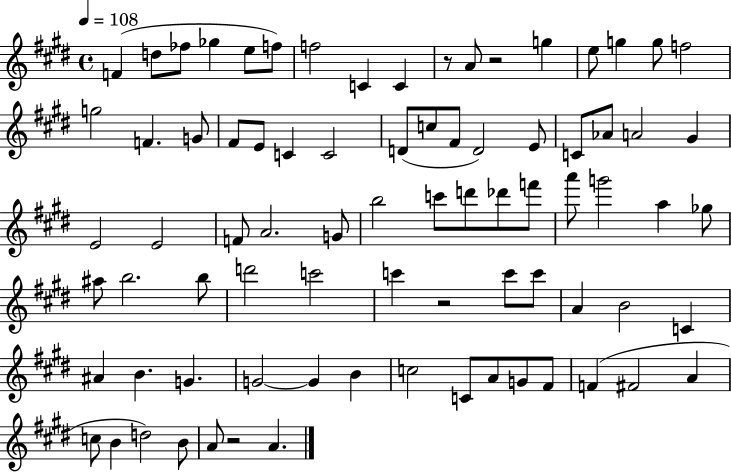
{
  \clef treble
  \time 4/4
  \defaultTimeSignature
  \key e \major
  \tempo 4 = 108
  f'4( d''8 fes''8 ges''4 e''8 f''8) | f''2 c'4 c'4 | r8 a'8 r2 g''4 | e''8 g''4 g''8 f''2 | \break g''2 f'4. g'8 | fis'8 e'8 c'4 c'2 | d'8( c''8 fis'8 d'2) e'8 | c'8 aes'8 a'2 gis'4 | \break e'2 e'2 | f'8 a'2. g'8 | b''2 c'''8 d'''8 des'''8 f'''8 | a'''8 g'''2 a''4 ges''8 | \break ais''8 b''2. b''8 | d'''2 c'''2 | c'''4 r2 c'''8 c'''8 | a'4 b'2 c'4 | \break ais'4 b'4. g'4. | g'2~ g'4 b'4 | c''2 c'8 a'8 g'8 fis'8 | f'4( fis'2 a'4 | \break c''8 b'4 d''2) b'8 | a'8 r2 a'4. | \bar "|."
}